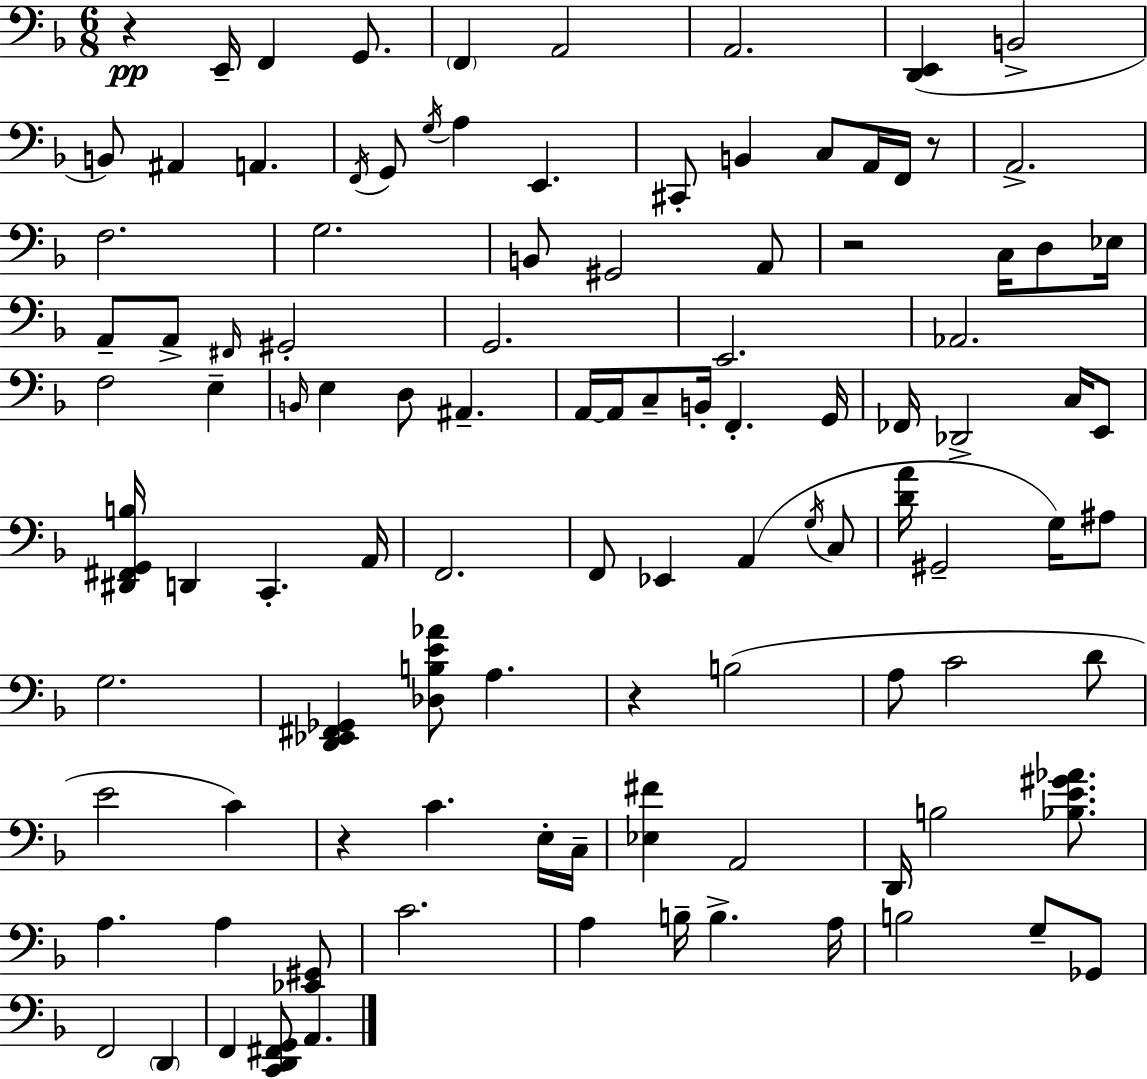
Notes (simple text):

R/q E2/s F2/q G2/e. F2/q A2/h A2/h. [D2,E2]/q B2/h B2/e A#2/q A2/q. {F2/s} G2/e {G3/s} A3/q E2/q. C#2/e B2/q C3/e A2/s F2/s R/e A2/h. F3/h. G3/h. B2/e G#2/h A2/e R/h C3/s D3/e Eb3/s A2/e A2/e {F#2/s} G#2/h G2/h. E2/h. Ab2/h. F3/h E3/q {B2/s} E3/q D3/e A#2/q. A2/s A2/s C3/e B2/s F2/q. G2/s Fb2/s Db2/h C3/s E2/e [D#2,F#2,G2,B3]/s D2/q C2/q. A2/s F2/h. F2/e Eb2/q A2/q {G3/s} C3/e [D4,A4]/s G#2/h G3/s A#3/e G3/h. [D2,Eb2,F#2,Gb2]/q [Db3,B3,E4,Ab4]/e A3/q. R/q B3/h A3/e C4/h D4/e E4/h C4/q R/q C4/q. E3/s C3/s [Eb3,F#4]/q A2/h D2/s B3/h [Bb3,E4,G#4,Ab4]/e. A3/q. A3/q [Eb2,G#2]/e C4/h. A3/q B3/s B3/q. A3/s B3/h G3/e Gb2/e F2/h D2/q F2/q [C2,D2,F#2,G2]/e A2/q.